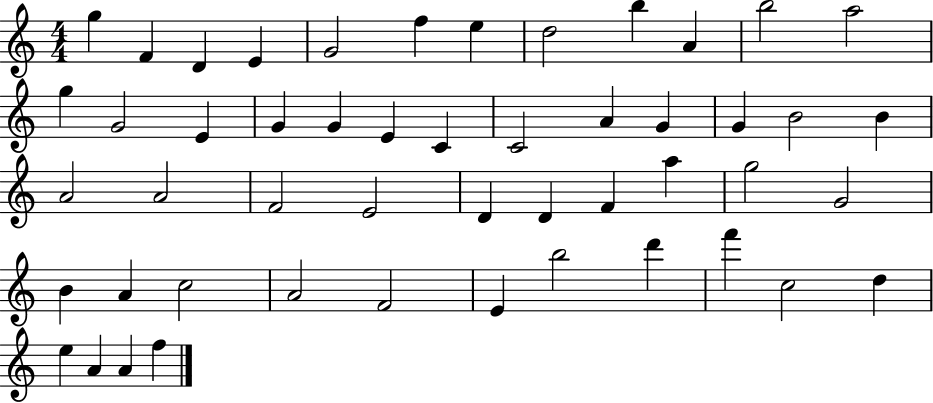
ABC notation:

X:1
T:
M:4/4
L:1/8
K:C
g2 F2 D2 E2 | G4 f2 e2 | d4 b2 A2 | b4 a4 |
g2 G4 E2 | G2 G2 E2 C2 | C4 A2 G2 | G2 B4 B2 |
A4 A4 | F4 E4 | D2 D2 F2 a2 | g4 G4 |
B2 A2 c4 | A4 F4 | E2 b4 d'2 | f'2 c4 d2 |
e2 A2 A2 f2 |]